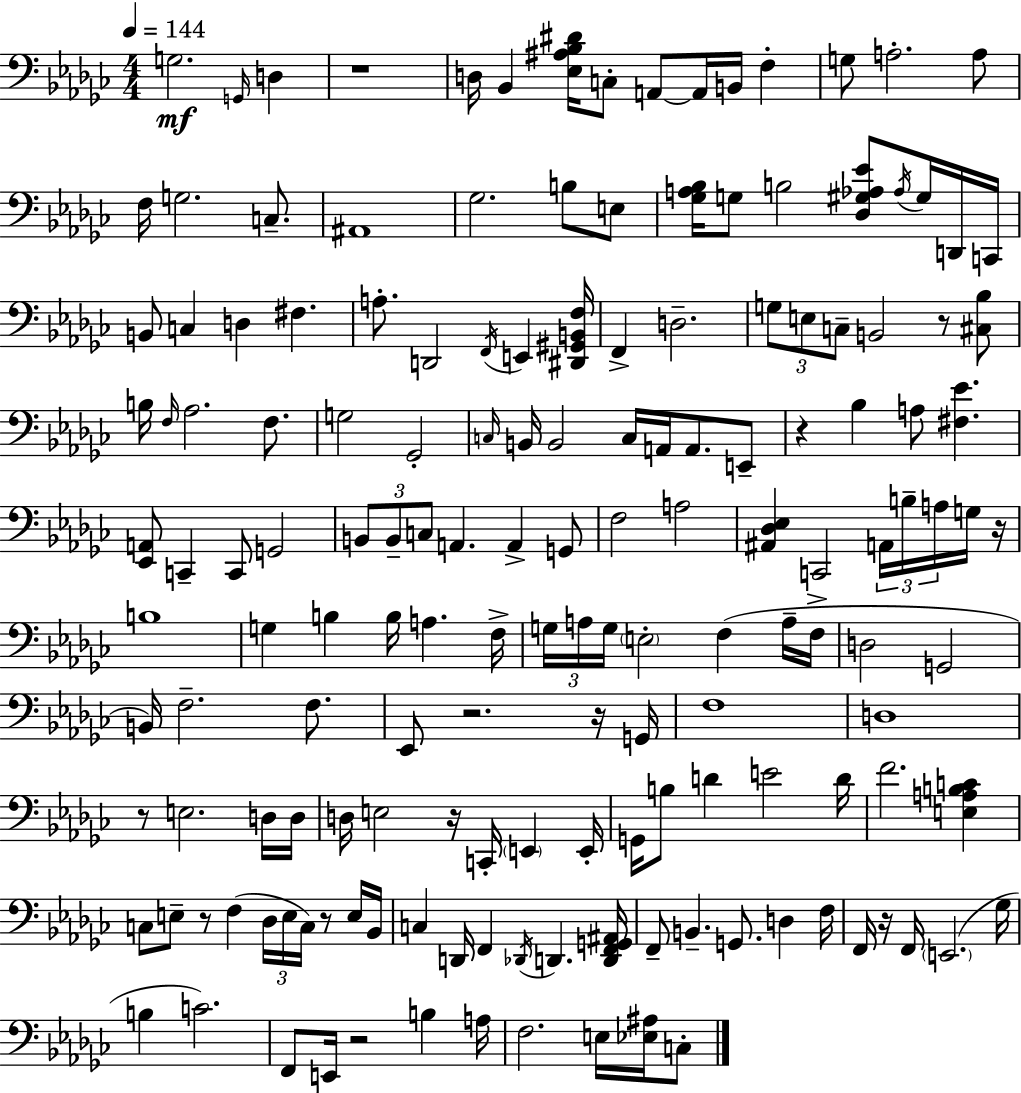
X:1
T:
M:4/4
L:1/8
Q:1/4=144
K:Ebm clef=bass
!mf!=G,6 {=G,,/2} =D,2 | z8 | =D,/2 B,,2 [E,^A,B,^D]/2 .=C, =A,,- =A,,/2 =B,,/2 .F,2 | =G, .=A,6 =A, |
F,/2 =G,6 !tenuto!=C,3/2 | ^A,,8 | G,6 =B, =E, | [G,=A,B,]/2 =G, =B,4 [D,^G,_A,E] {/_A,/2} ^G,/2 =D,,/2 =C,,/2 |
=B,, =C,2 =D,2 ^F,3 | .=A,3/2 =D,,4 {/F,,/2} =E,,2 [^D,,^G,,=B,,F,]/2 | !accent!F,,2 !tenuto!=D,6 | (3=G, =E, !tenuto!=C, =B,,4 z [^C,_B,] |
=B,/2 {F,/2} A,6 F,3/2 | =G,4 ._G,,4 | {=C,/2} =B,,/2 =B,,4 =C,/2 =A,,/2 =A,,3/2 !tenuto!=E,, | z2 B,2 =A, [^F,E]3 |
[E,,=A,,] !tenuto!=C,,2 =C,, =G,,4 | (3=B,, !tenuto!=B,, =C, =A,,3 !accent!=A,,2 =G,, | F,4 =A,4 | [^A,,D,E,]2 =C,,4 (3=A,,/2 !tenuto!=B,/2 =A,/2 =G,/2 z/2 |
=B,8 | =G,2 =B,2 =B,/2 =A,3 !accent!F,/2 | (3=G,/2 =A,/2 =G,/2 .=E,4 (F,2 !tenuto!=A,/2 !accent!F,/2 | =D,4 =G,,4 |
=B,,/2) !tenuto!F,6 F,3/2 | E,, z6 z/2 =G,,/2 | F,8 | =D,8 |
z =E,6 =D,/2 =D,/2 | =D,/2 =E,4 z/2 .=C,,/2 =E,,2 .=E,,/2 | =G,,/2 =B, =D2 =E4 =D/2 | F6 [=E,=A,=B,=C]2 |
=C, !tenuto!=E, z (F,2 (3D,/2 =E,/2 =C,/2) z =E,/2 B,,/2 | =C,2 =D,,/2 F,,2 {/_D,,/2} =D,,3 [=D,,F,,=G,,^A,,]/2 | !tenuto!F,, !tenuto!=B,,3 =G,,3/2 =D,2 F,/2 | F,,/2 z/2 F,,/2 (=E,,6 G,/2 |
=B,2 =C6) | F,, =E,,/2 z4 =B,2 =A,/2 | F,6 =E,/2 [_E,^A,]/2 .=C, |]